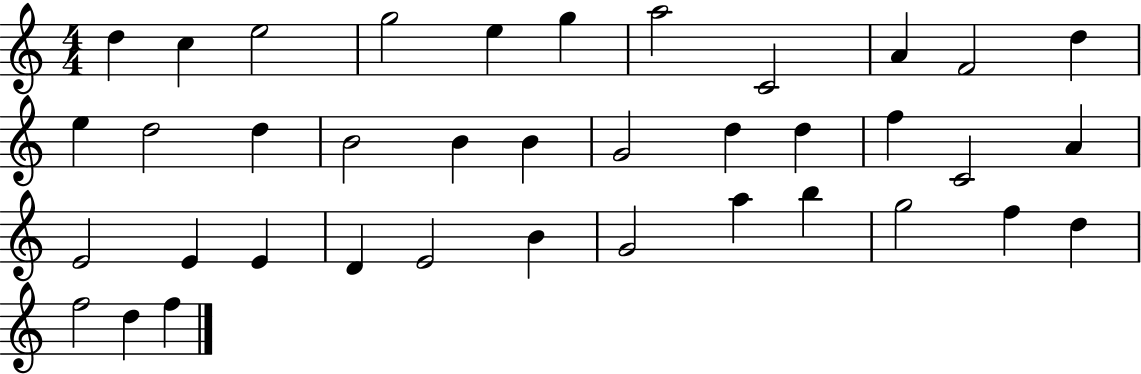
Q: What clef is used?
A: treble